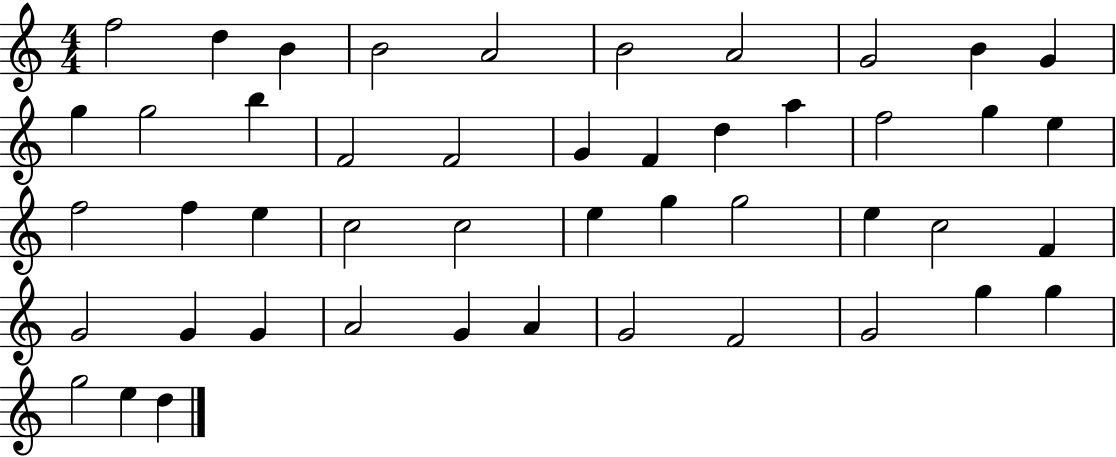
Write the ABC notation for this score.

X:1
T:
M:4/4
L:1/8
K:C
f4 d2 B2 | B4 A4 | B4 A4 | G4 B2 G2 |
g2 g4 b2 | F4 F4 | G2 F2 d2 a2 | f4 g2 e2 |
f4 f2 e2 | c4 c4 | e2 g2 g4 | e2 c4 F2 |
G4 G2 G2 | A4 G2 A2 | G4 F4 | G4 g2 g2 |
g4 e2 d2 |]